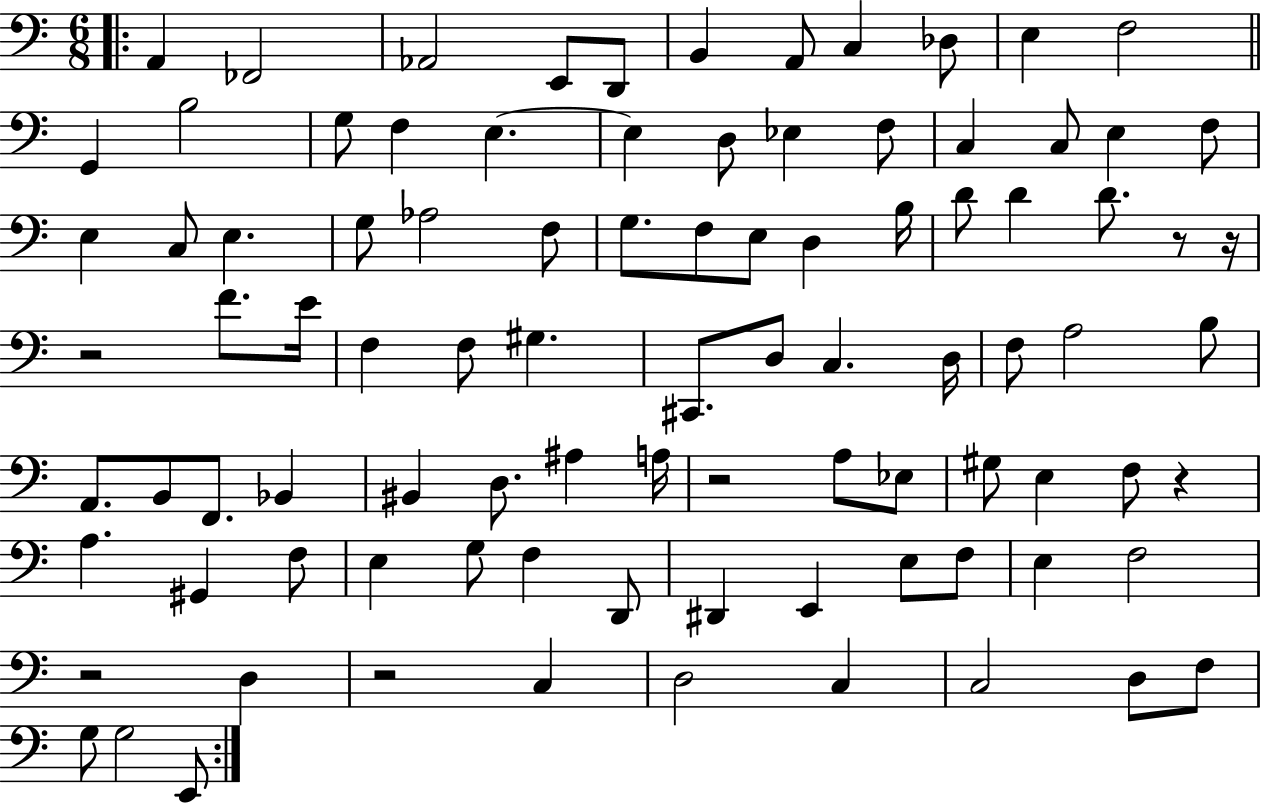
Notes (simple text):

A2/q Fb2/h Ab2/h E2/e D2/e B2/q A2/e C3/q Db3/e E3/q F3/h G2/q B3/h G3/e F3/q E3/q. E3/q D3/e Eb3/q F3/e C3/q C3/e E3/q F3/e E3/q C3/e E3/q. G3/e Ab3/h F3/e G3/e. F3/e E3/e D3/q B3/s D4/e D4/q D4/e. R/e R/s R/h F4/e. E4/s F3/q F3/e G#3/q. C#2/e. D3/e C3/q. D3/s F3/e A3/h B3/e A2/e. B2/e F2/e. Bb2/q B#2/q D3/e. A#3/q A3/s R/h A3/e Eb3/e G#3/e E3/q F3/e R/q A3/q. G#2/q F3/e E3/q G3/e F3/q D2/e D#2/q E2/q E3/e F3/e E3/q F3/h R/h D3/q R/h C3/q D3/h C3/q C3/h D3/e F3/e G3/e G3/h E2/e